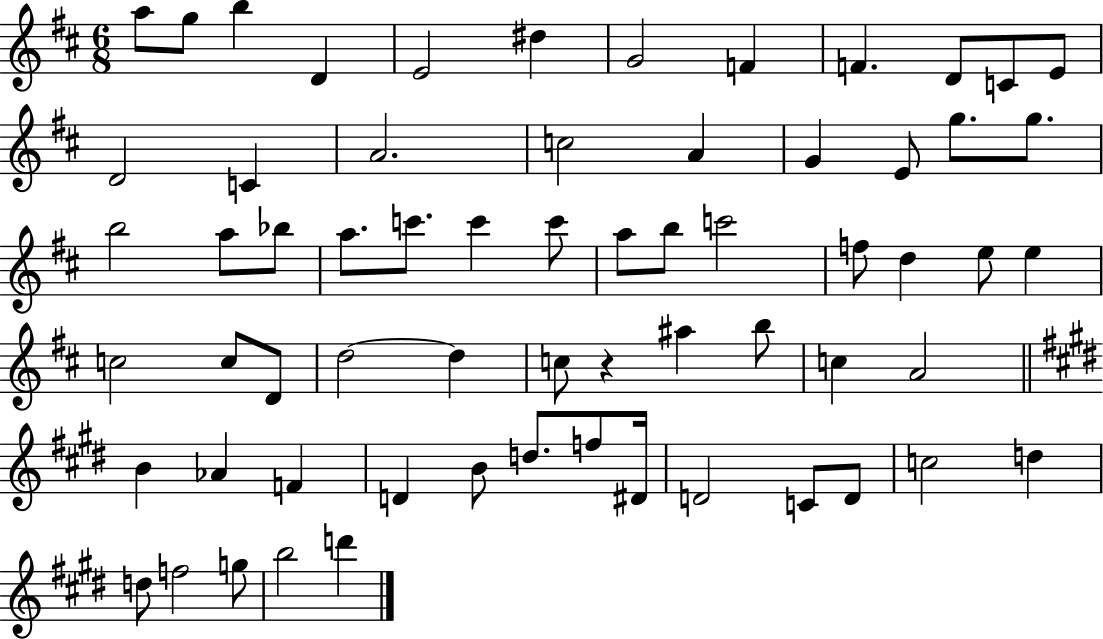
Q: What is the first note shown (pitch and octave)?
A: A5